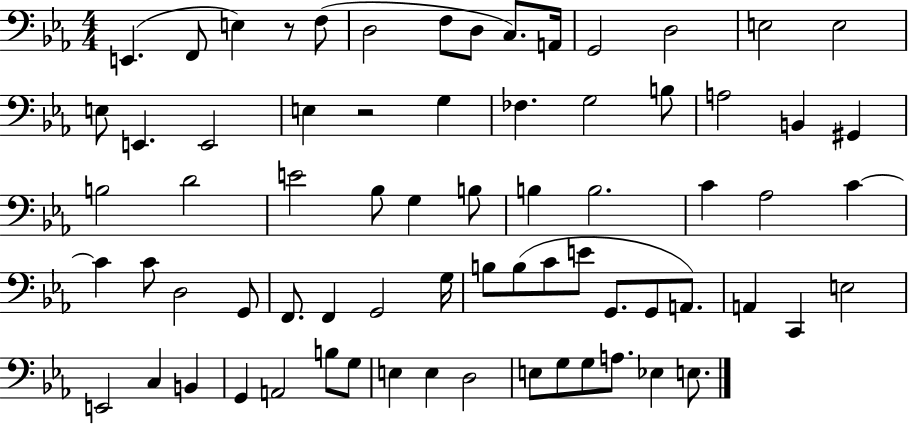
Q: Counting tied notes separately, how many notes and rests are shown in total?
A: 71